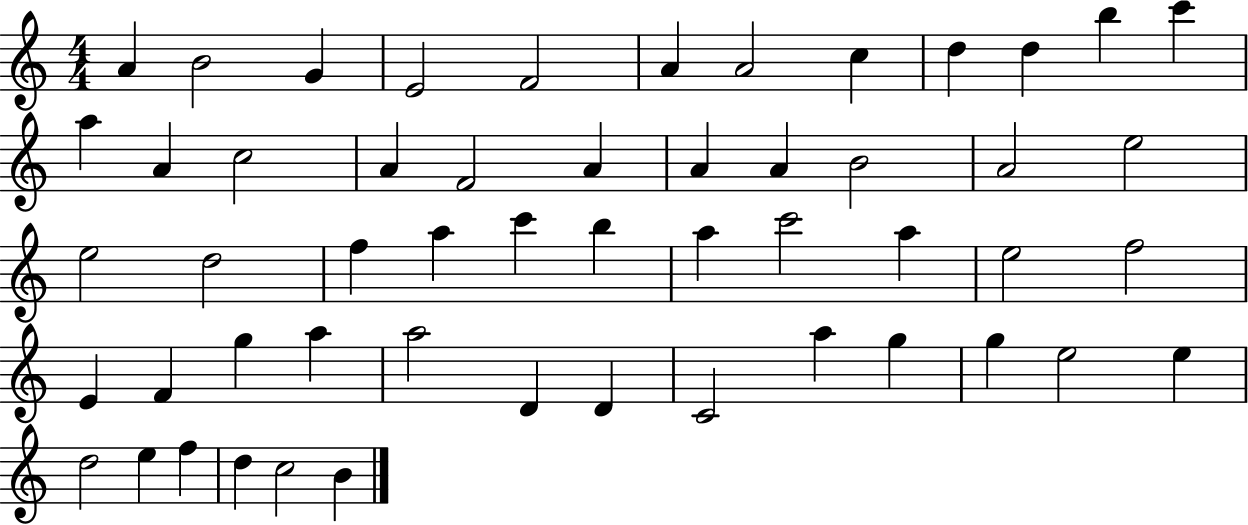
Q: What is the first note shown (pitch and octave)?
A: A4